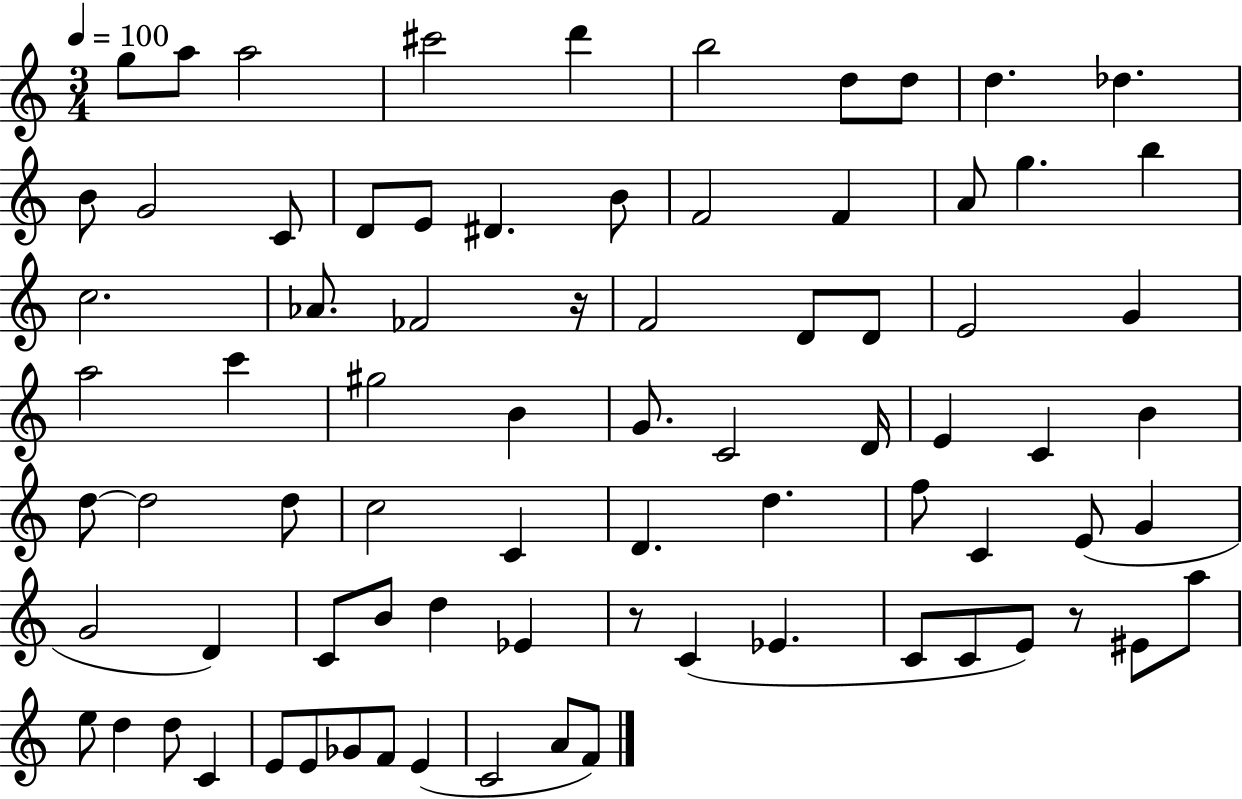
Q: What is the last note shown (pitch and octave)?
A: F4